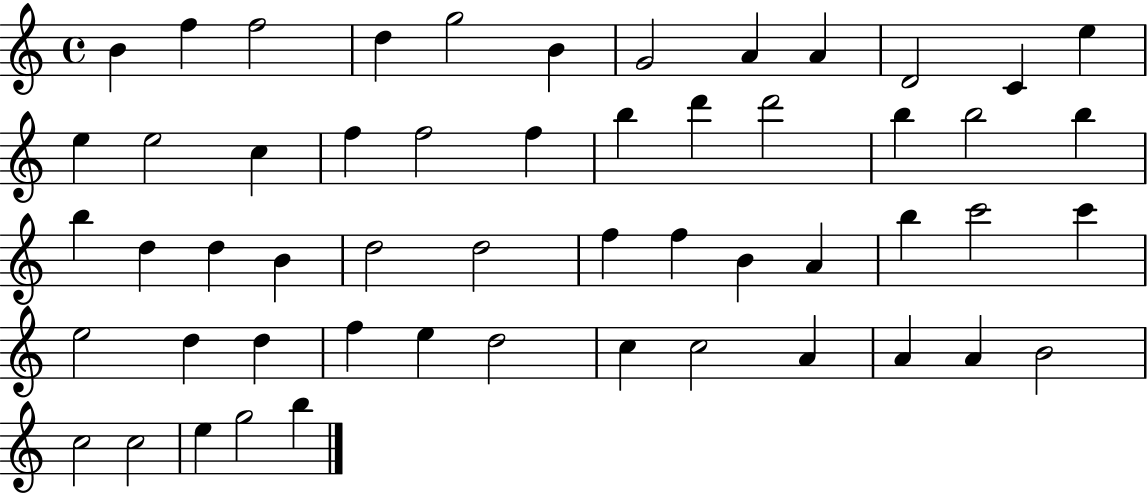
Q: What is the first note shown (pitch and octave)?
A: B4